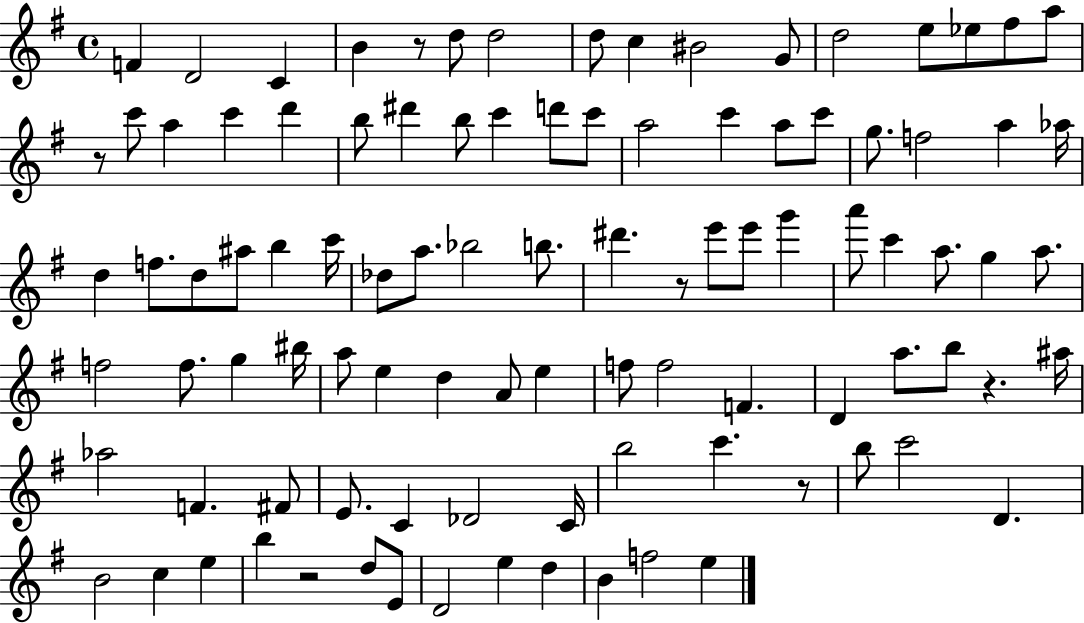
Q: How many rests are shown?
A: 6